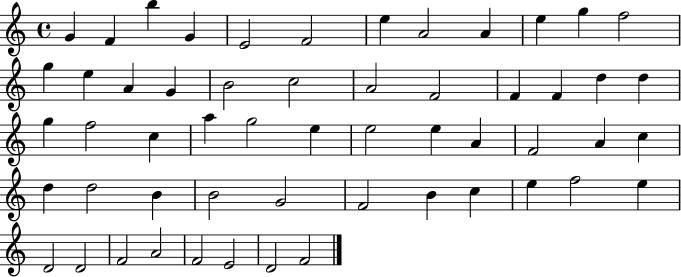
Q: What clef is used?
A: treble